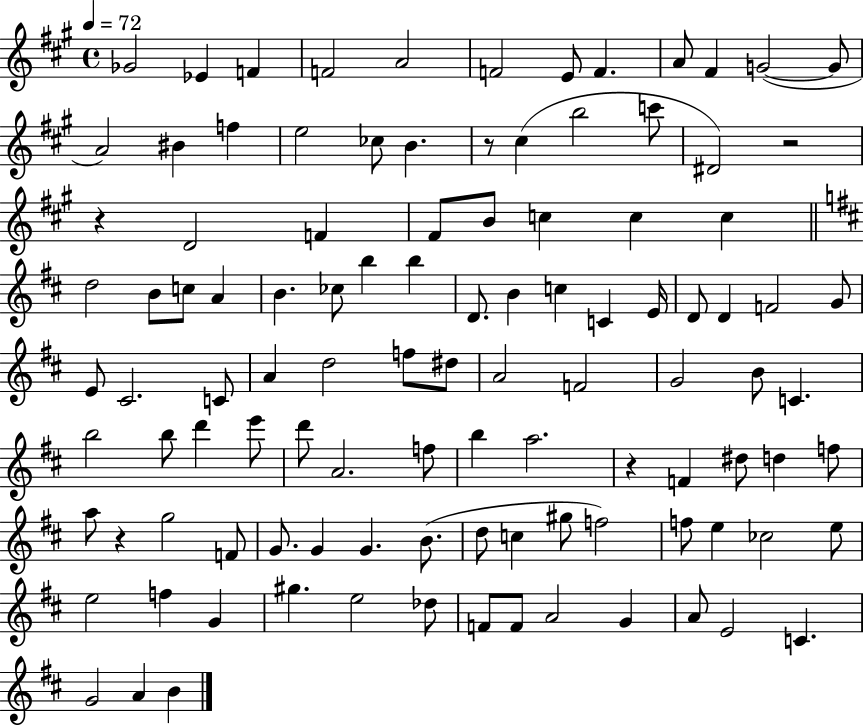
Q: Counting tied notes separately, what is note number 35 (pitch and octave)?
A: Cb5